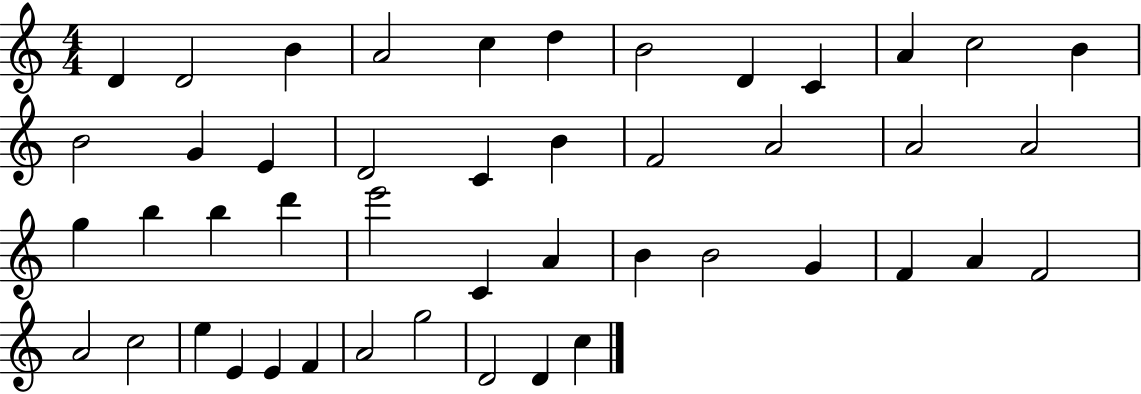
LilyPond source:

{
  \clef treble
  \numericTimeSignature
  \time 4/4
  \key c \major
  d'4 d'2 b'4 | a'2 c''4 d''4 | b'2 d'4 c'4 | a'4 c''2 b'4 | \break b'2 g'4 e'4 | d'2 c'4 b'4 | f'2 a'2 | a'2 a'2 | \break g''4 b''4 b''4 d'''4 | e'''2 c'4 a'4 | b'4 b'2 g'4 | f'4 a'4 f'2 | \break a'2 c''2 | e''4 e'4 e'4 f'4 | a'2 g''2 | d'2 d'4 c''4 | \break \bar "|."
}